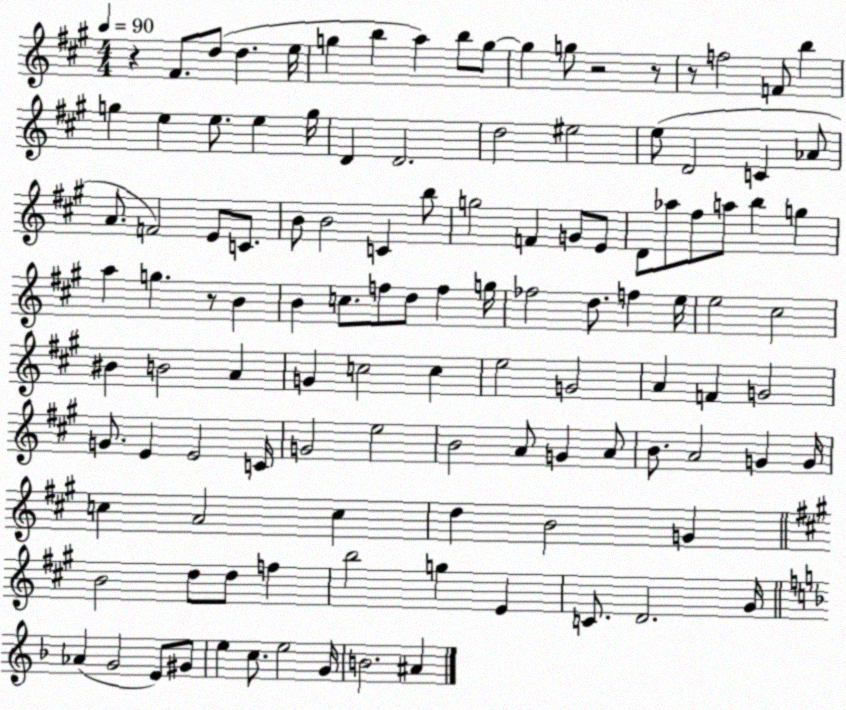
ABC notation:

X:1
T:
M:4/4
L:1/8
Q:1/4=90
K:A
z2 F3/2 (d d3 e/2 | =g2 b2 a2) b =g- | =g2 =g z4 z | z =f4 =F b2 |
=g2 e2 e3/2 e2 =g/2 | D2 D6 | d4 ^e4 | (e D4 =C2 _A |
A3/2 =F4) E =C3/2 | B B4 =C2 b | =g4 =F2 =G E | D _a f =a b2 =g2 |
a2 =g3 z B2 | B2 =c3/2 =f d =f2 =g/2 | _f4 d3/2 =f2 e/2 | e4 c4 |
^B2 =B4 A2 | =G2 =c4 =c2 | e4 =G4 | A2 =F2 =G4 |
=G3/2 E2 E4 =C/2 | =G4 e4 | B4 A =G2 A | B3/2 A4 =G2 =G/2 |
=c2 A4 =c2 | d2 B4 =G2 ||
K:A
B4 d d =f2 | b4 =g2 E2 | =C3/2 D6 G/2 ||
K:Dm
(_A2 G4 E) ^G | e2 c3/2 e4 G/2 | =B6 ^A2 |]